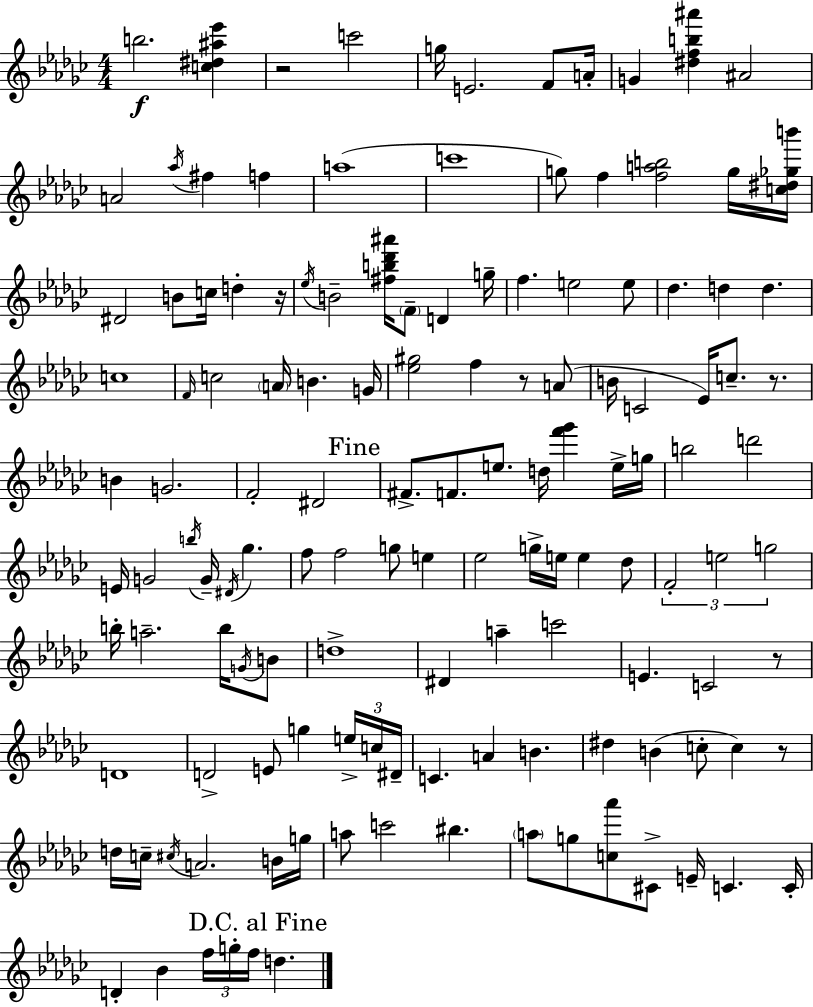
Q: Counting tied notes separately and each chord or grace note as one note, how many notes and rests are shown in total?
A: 134